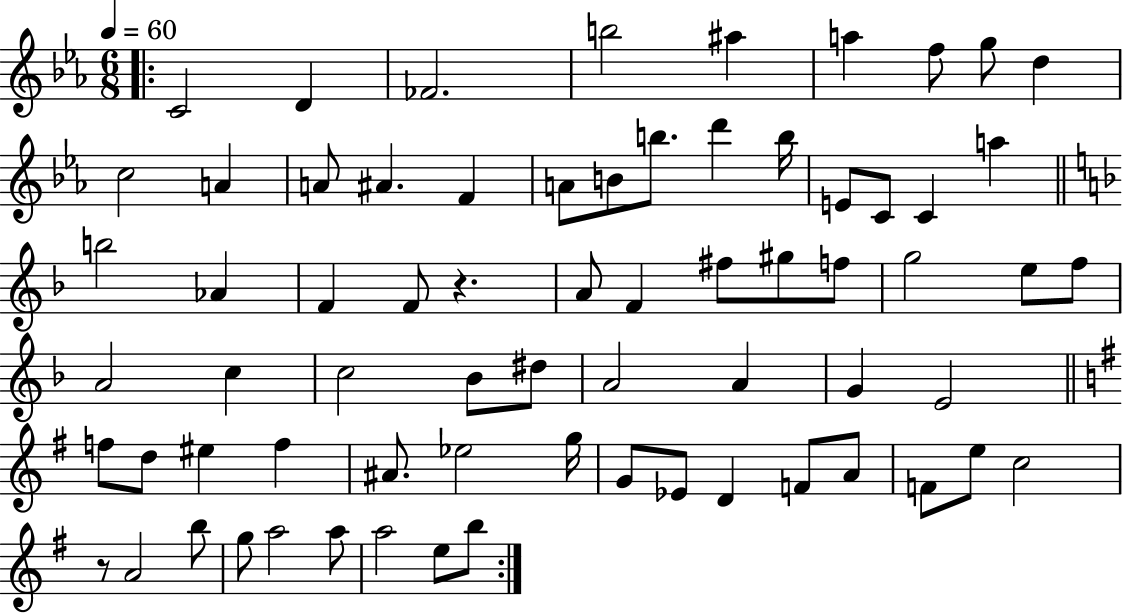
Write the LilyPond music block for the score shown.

{
  \clef treble
  \numericTimeSignature
  \time 6/8
  \key ees \major
  \tempo 4 = 60
  \repeat volta 2 { \bar ".|:" c'2 d'4 | fes'2. | b''2 ais''4 | a''4 f''8 g''8 d''4 | \break c''2 a'4 | a'8 ais'4. f'4 | a'8 b'8 b''8. d'''4 b''16 | e'8 c'8 c'4 a''4 | \break \bar "||" \break \key d \minor b''2 aes'4 | f'4 f'8 r4. | a'8 f'4 fis''8 gis''8 f''8 | g''2 e''8 f''8 | \break a'2 c''4 | c''2 bes'8 dis''8 | a'2 a'4 | g'4 e'2 | \break \bar "||" \break \key e \minor f''8 d''8 eis''4 f''4 | ais'8. ees''2 g''16 | g'8 ees'8 d'4 f'8 a'8 | f'8 e''8 c''2 | \break r8 a'2 b''8 | g''8 a''2 a''8 | a''2 e''8 b''8 | }
}